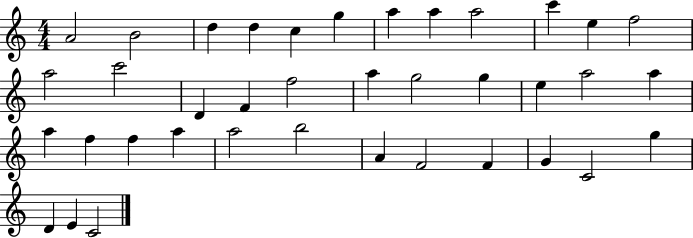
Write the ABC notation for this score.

X:1
T:
M:4/4
L:1/8
K:C
A4 B4 | d2 d2 c2 g2 | a2 a2 a4 | c'2 e2 f4 |
a4 c'4 | D2 F2 f4 | a2 g4 g2 | e2 a4 a2 |
a2 f2 f2 a2 | a4 b4 | A2 F4 F2 | G2 C4 g2 |
D2 E2 C4 |]